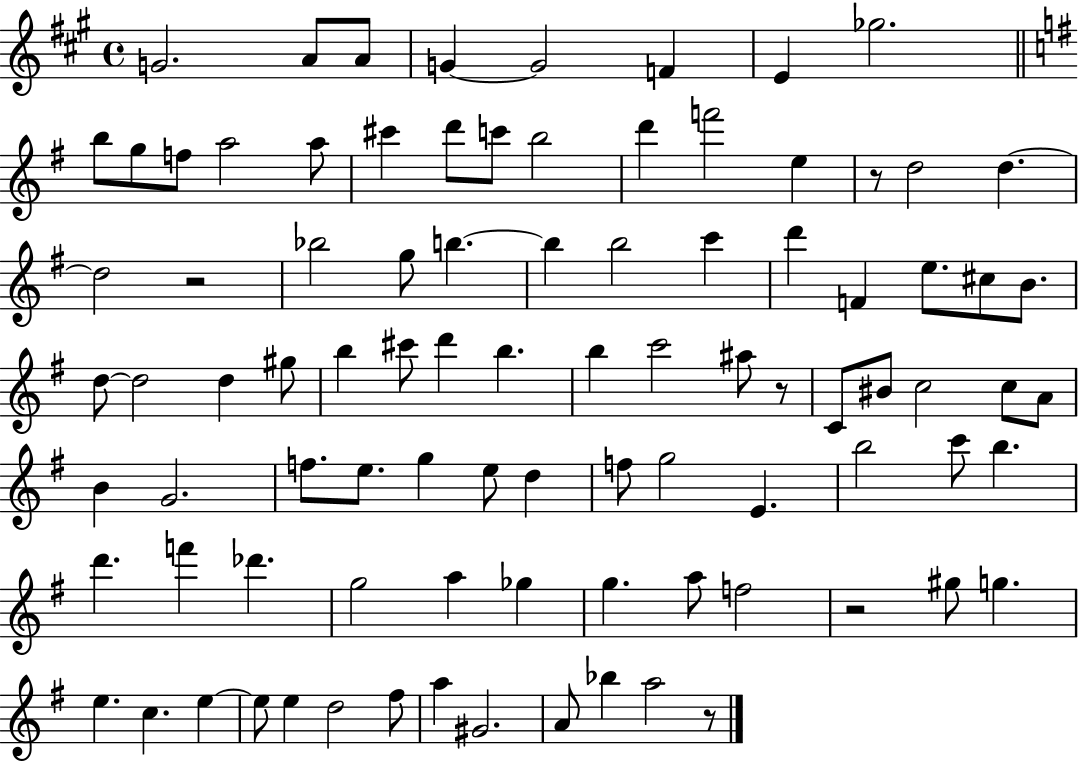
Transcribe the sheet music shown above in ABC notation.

X:1
T:
M:C
L:1/8
K:A
=G6 A A | =G2- =G4 =F2 | E2 _g6 ||
K:G
b g =f a4 a | ^c'2 d' =c' b4 | d'2 =f'4 e2 | z d4 d3- |
d4 z4 | _b4 g =b3- | b2 b4 c'2 | d'2 =F2 e3/2 ^c B3/2 |
d- d4 d2 ^g | b2 ^c' d'2 b3 | b2 c'4 ^a z | C ^B c4 c A |
B2 G6 | =f3/2 e3/2 g2 e d2 | =f g4 E3 | b4 c' b3 |
d'3 =f'2 _d'3 | g4 a2 _g2 | g3 a =f4 | z4 ^g =g3 |
e3 c3 e2- | e e2 d4 f | a2 ^G6 | A _b2 a4 z |]